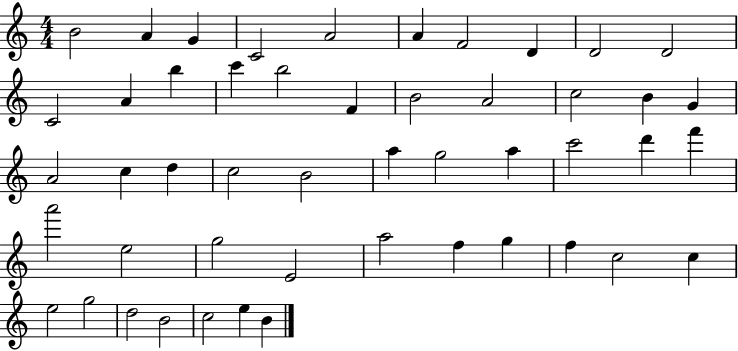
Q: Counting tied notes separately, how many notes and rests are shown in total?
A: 49